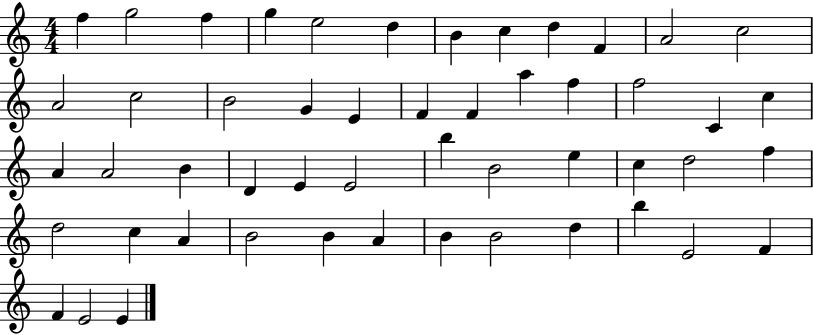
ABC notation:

X:1
T:
M:4/4
L:1/8
K:C
f2 g4 f2 | g2 e4 d2 | B2 c2 d2 F2 | A4 c4 |
A4 c4 | B4 G2 E2 | F2 F2 a2 f2 | f4 C2 c2 |
A2 A4 B2 | D2 E2 E4 | b2 B4 e2 | c2 d4 f2 |
d4 c2 A2 | B4 B2 A2 | B2 B4 d2 | b2 E4 F2 |
F2 E4 E2 |]